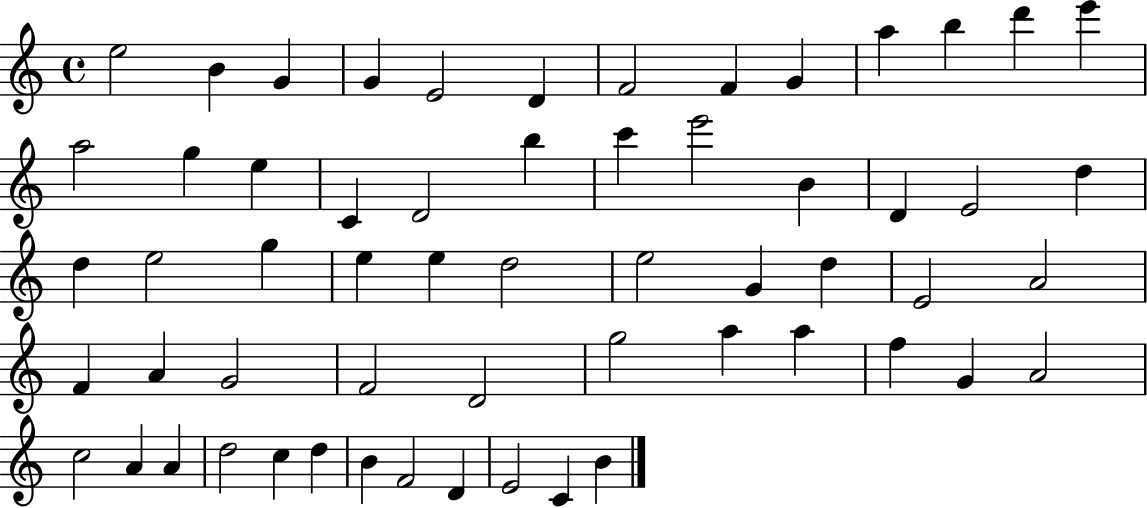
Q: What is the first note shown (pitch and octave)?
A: E5